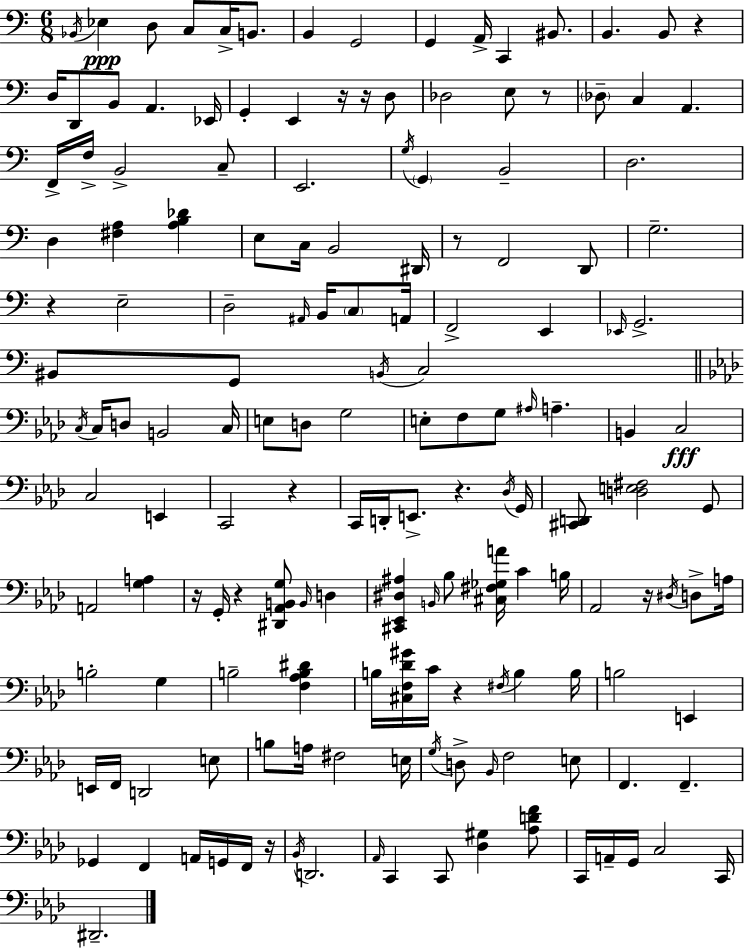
{Bb2/s} Eb3/q D3/e C3/e C3/s B2/e. B2/q G2/h G2/q A2/s C2/q B#2/e. B2/q. B2/e R/q D3/s D2/e B2/e A2/q. Eb2/s G2/q E2/q R/s R/s D3/e Db3/h E3/e R/e Db3/e C3/q A2/q. F2/s F3/s B2/h C3/e E2/h. {G3/s} G2/q B2/h D3/h. D3/q [F#3,A3]/q [A3,B3,Db4]/q E3/e C3/s B2/h D#2/s R/e F2/h D2/e G3/h. R/q E3/h D3/h {A#2/s} B2/s C3/e A2/s F2/h E2/q {Eb2/s} G2/h. B#2/e G2/e {B2/s} C3/h {C3/s} C3/s D3/e B2/h C3/s E3/e D3/e G3/h E3/e F3/e G3/e {A#3/s} A3/q. B2/q C3/h C3/h E2/q C2/h R/q C2/s D2/s E2/e. R/q. {Db3/s} G2/s [C#2,D2]/e [D3,E3,F#3]/h G2/e A2/h [G3,A3]/q R/s G2/s R/q [D#2,Ab2,B2,G3]/e {B2/s} D3/q [C#2,Eb2,D#3,A#3]/q {B2/s} Bb3/e [C#3,F#3,Gb3,A4]/s C4/q B3/s Ab2/h R/s {D#3/s} D3/e A3/s B3/h G3/q B3/h [F3,Ab3,B3,D#4]/q B3/s [C#3,F3,Db4,G#4]/s C4/s R/q {F#3/s} B3/q B3/s B3/h E2/q E2/s F2/s D2/h E3/e B3/e A3/s F#3/h E3/s {G3/s} D3/e {Bb2/s} F3/h E3/e F2/q. F2/q. Gb2/q F2/q A2/s G2/s F2/s R/s {Bb2/s} D2/h. {Ab2/s} C2/q C2/e [Db3,G#3]/q [Ab3,D4,F4]/e C2/s A2/s G2/s C3/h C2/s D#2/h.